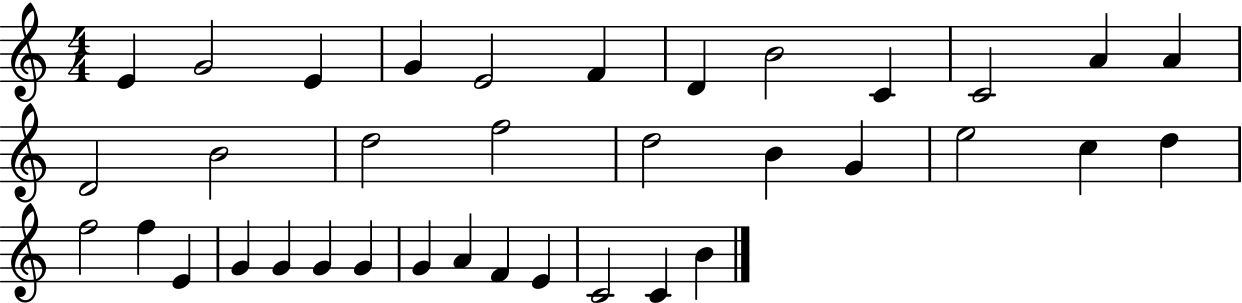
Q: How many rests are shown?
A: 0